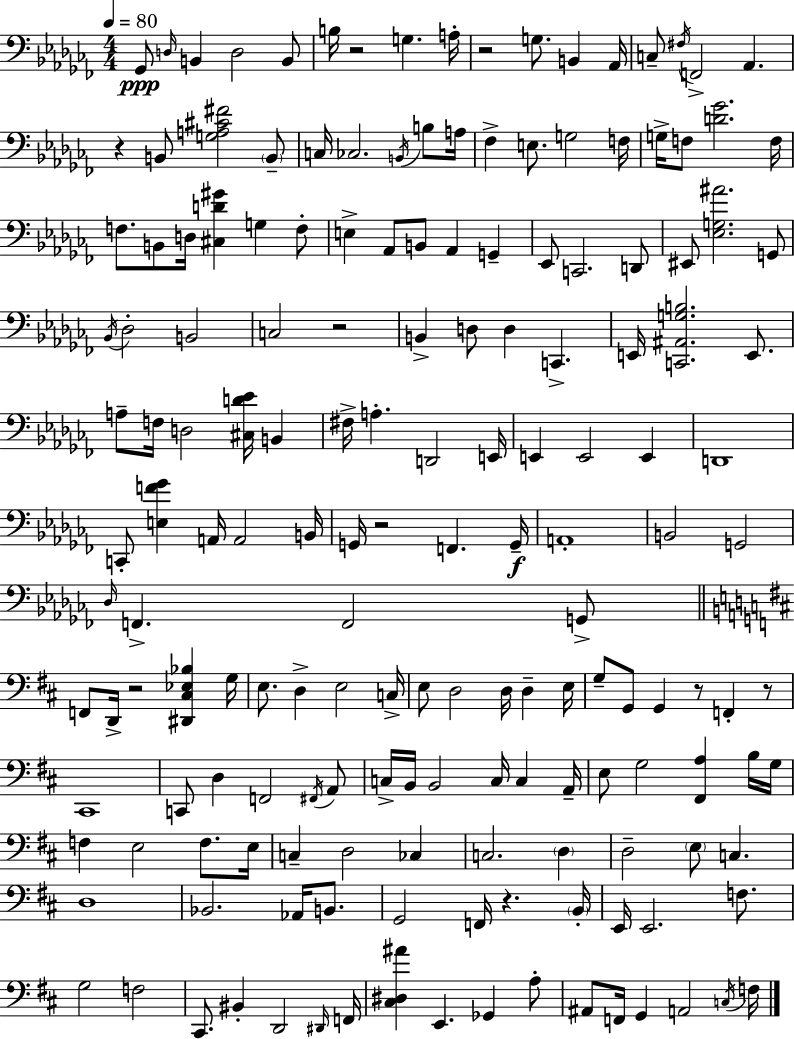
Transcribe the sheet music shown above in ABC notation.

X:1
T:
M:4/4
L:1/8
Q:1/4=80
K:Abm clef=bass
!ppp!G,, {=D,/2} =B,,2 =D,4 =B,, | =B,/2 z4 =G,3 .=A,/2 | z4 =G,3/2 =B,,2 A,,/2 | !tenuto!=C, {/^F,/2} !accent!=F,,4 A,,3 |
z2 =B,, [=G,=A,^C^F]4 !tenuto!=B,, | =C,/2 _C,6 {/=B,,/2} =B, =A,/2 | !accent!F,2 =E,3/2 =G,4 =F,/2 | !accent!=G,/2 =F, [=D_G]6 =F,/2 |
=F,3/2 =B,, =D,/2 [^C,=D^G]2 =G,2 .=F, | !accent!=E,2 A,, =B,, A,,2 !tenuto!=G,,2 | E,, =C,,6 =D,, | ^E,, [_E,=G,^A]6 =G,, |
{/B,,/2} .D,4 =B,,4 | =C,4 z4 | !accent!=B,,2 =D, =D,2 !accent!=C,,3 | =E,,/2 [=C,,^A,,=G,=B,]6 =E,,3/2 |
!tenuto!=A, =F,/2 =D,4 [^C,=DE]/2 =B,,2 | !accent!^F,/2 .=A,3 =D,,4 =E,,/2 | =E,,2 =E,,4 =E,,2 | =D,,8 |
.=C,, [=E,=FG]2 =A,,/2 =A,,4 =B,,/2 | =G,,/2 z4 =F,,3 !f!!tenuto!=G,,/2 | .=A,,8 | =B,,4 =G,,4 |
{D,/2} !accent!=F,,3 =F,,4 !accent!=G,, ||
K:Bm clef=bass
=F,, !accent!D,,/2 z4 [^D,,C,_E,_B,]2 G,/2 | E,3/2 !accent!D,2 E,4 !accent!=C,/2 | E, D,4 D,/2 !tenuto!D,2 E,/2 | !tenuto!G, G,, G,,2 z .=F,,2 z |
C,,8 | =C,, D,2 =F,,4 {/^F,,/2} A,, | !accent!=C,/2 B,,/2 B,,4 =C,/2 =C,2 !tenuto!A,,/2 | E, G,4 [F,,A,]2 B,/2 G,/2 |
=F,2 E,4 =F,3/2 E,/2 | !tenuto!=C,2 D,4 _C,2 | =C,6 D,2 | !tenuto!D,4 E, =C,3 |
D,8 | _B,,6 _A,,/2 =B,,3/2 | G,,4 =F,,/2 z3 .B,,/2 | E,,/2 E,,6 =F,3/2 |
G,4 =F,4 | C,,3/2 .^B,,2 D,,4 {^D,,/2} =F,,/2 | [C,^D,^A]2 E,,3 _G,,2 .=A, | ^A,, =F,,/2 G,,2 =A,,4 {/=C,/2} =F,/2 |]